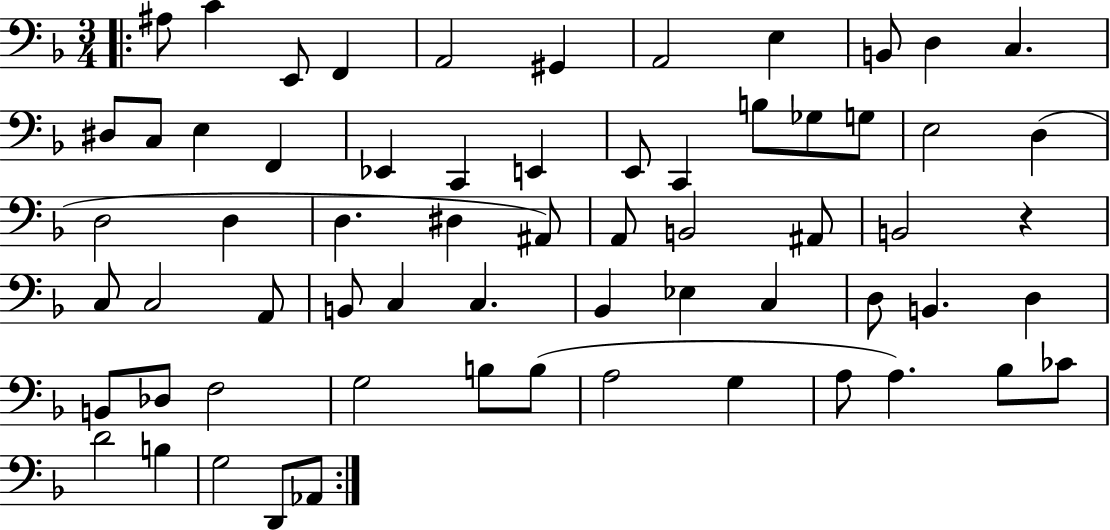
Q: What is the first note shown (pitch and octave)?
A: A#3